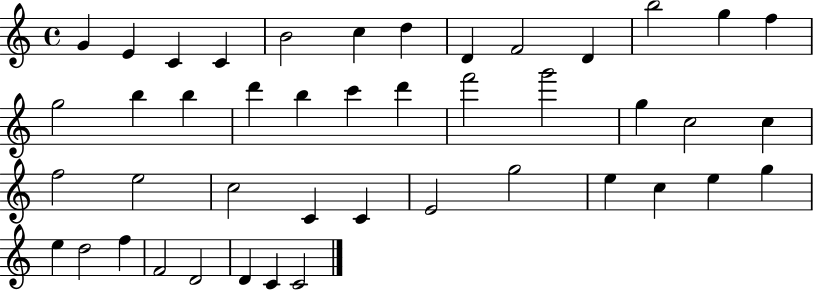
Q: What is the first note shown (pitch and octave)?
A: G4